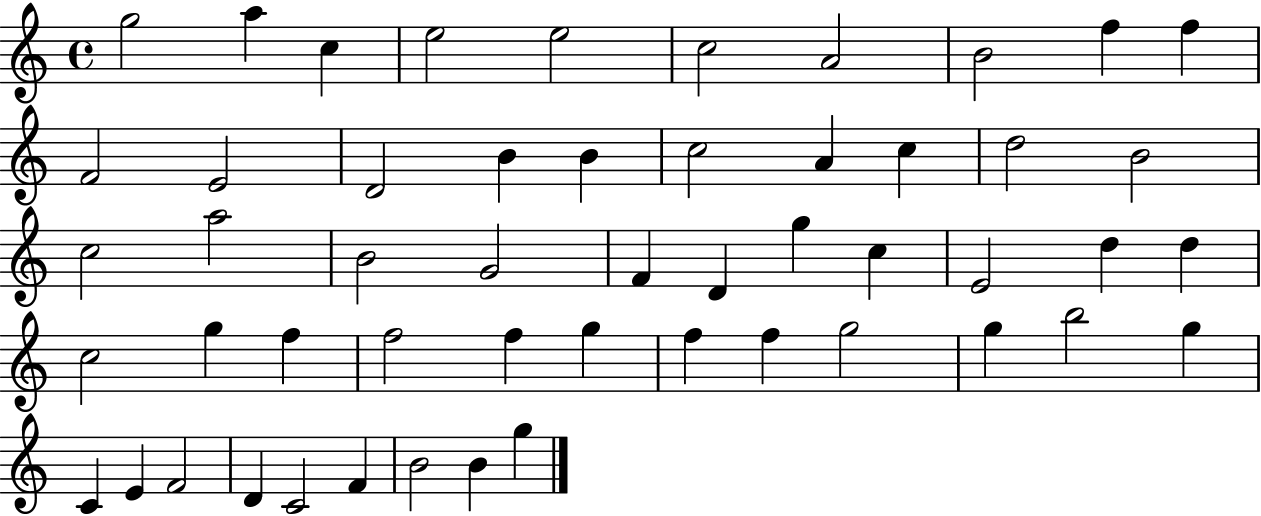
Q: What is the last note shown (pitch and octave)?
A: G5